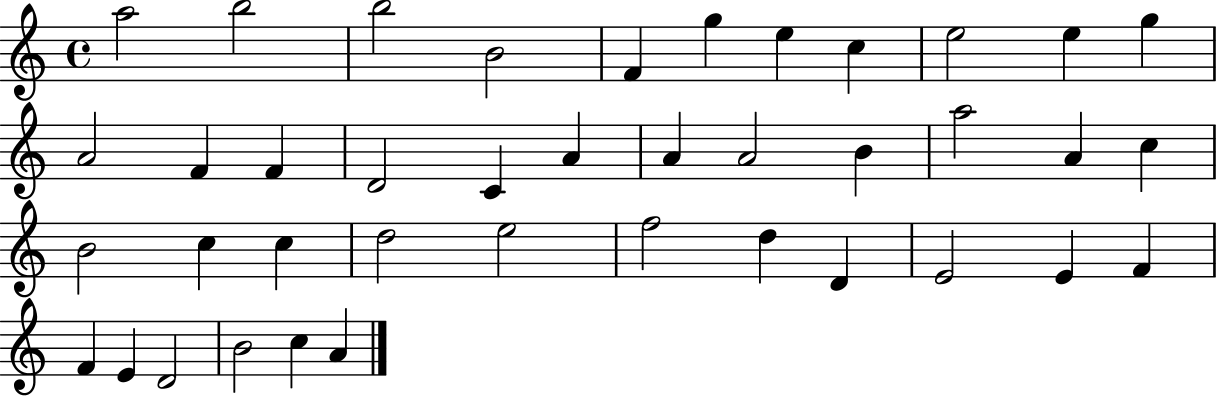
A5/h B5/h B5/h B4/h F4/q G5/q E5/q C5/q E5/h E5/q G5/q A4/h F4/q F4/q D4/h C4/q A4/q A4/q A4/h B4/q A5/h A4/q C5/q B4/h C5/q C5/q D5/h E5/h F5/h D5/q D4/q E4/h E4/q F4/q F4/q E4/q D4/h B4/h C5/q A4/q